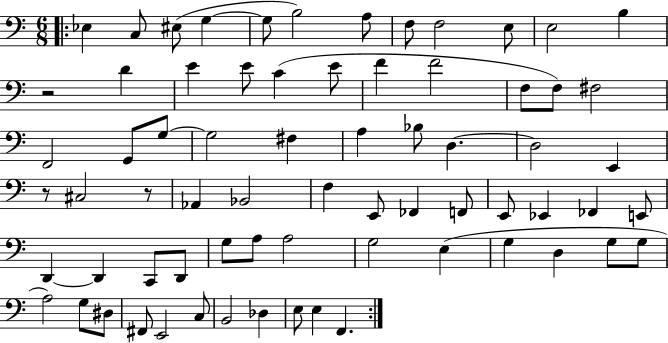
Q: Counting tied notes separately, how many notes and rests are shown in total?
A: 70